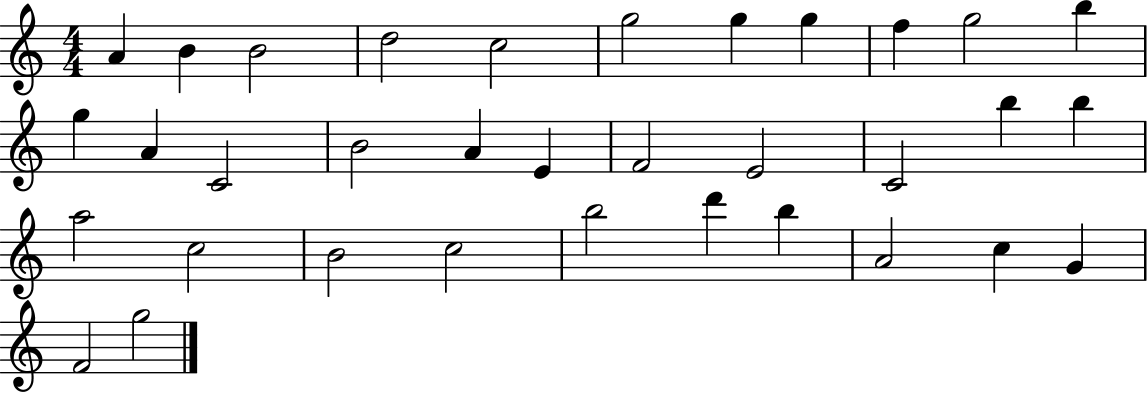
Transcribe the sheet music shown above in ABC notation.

X:1
T:
M:4/4
L:1/8
K:C
A2 B2 B4 | d4 c4 | g4 g2 g2 | f2 g4 b2 |
g2 A2 C4 | B4 A2 E2 | F4 E4 | C4 b2 b2 |
a4 c4 | B4 c4 | b4 d'2 b2 | A4 c2 G2 |
F4 g4 |]